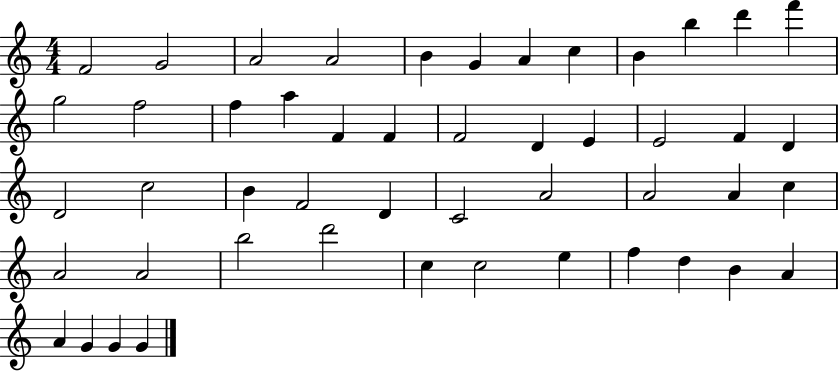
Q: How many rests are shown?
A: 0